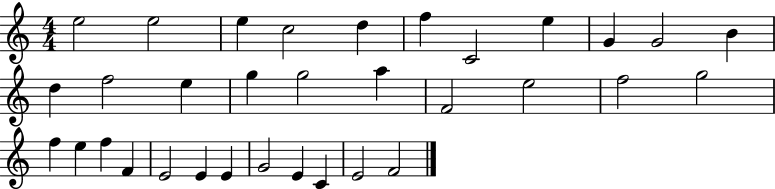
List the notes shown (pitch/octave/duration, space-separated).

E5/h E5/h E5/q C5/h D5/q F5/q C4/h E5/q G4/q G4/h B4/q D5/q F5/h E5/q G5/q G5/h A5/q F4/h E5/h F5/h G5/h F5/q E5/q F5/q F4/q E4/h E4/q E4/q G4/h E4/q C4/q E4/h F4/h